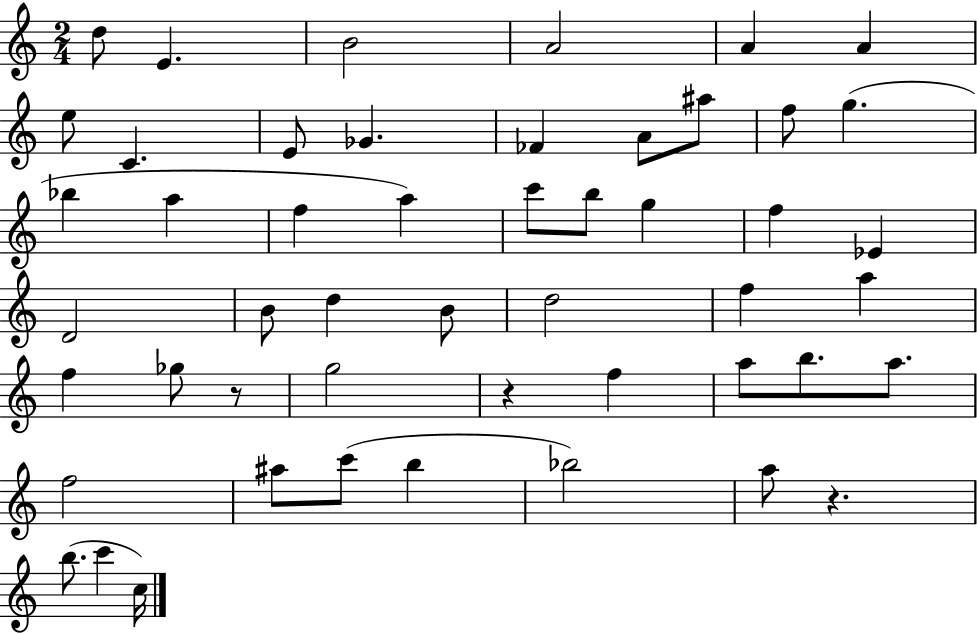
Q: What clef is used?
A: treble